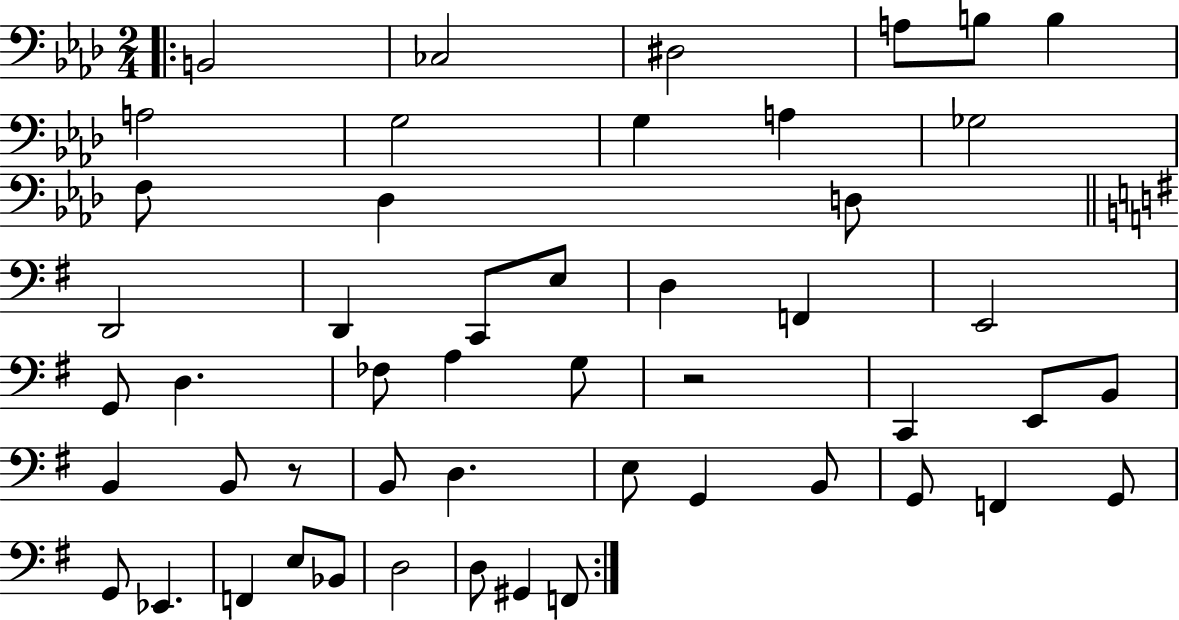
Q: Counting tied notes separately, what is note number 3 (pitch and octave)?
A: D#3